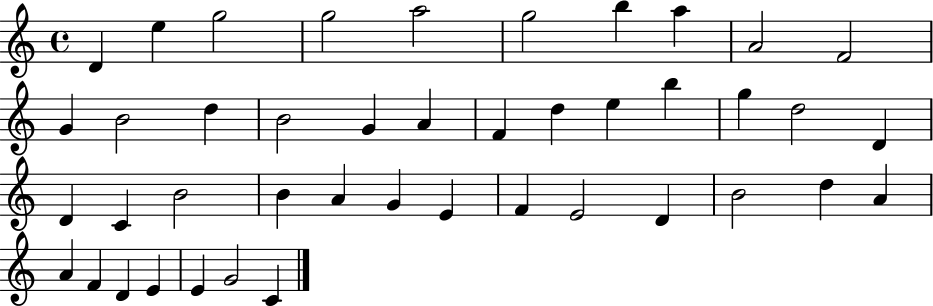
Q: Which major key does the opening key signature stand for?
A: C major